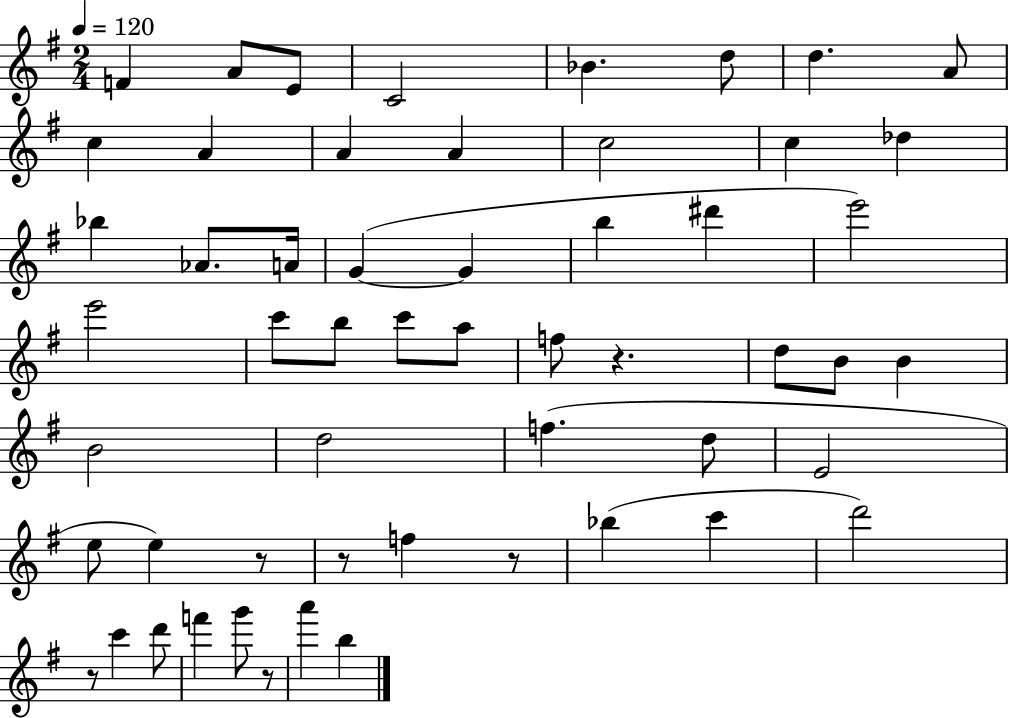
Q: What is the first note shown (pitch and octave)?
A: F4